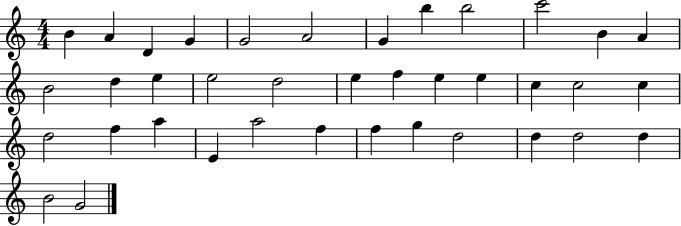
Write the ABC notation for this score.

X:1
T:
M:4/4
L:1/8
K:C
B2 A2 D2 G2 | G4 A4 | G2 b2 b4 | c'4 B2 A2 |
B4 d2 e2 | e4 d4 | e2 f2 e2 e2 | c2 c4 c2 |
d4 f2 a2 | E2 a4 f2 | f2 g2 d4 | d2 d4 d2 |
B4 G4 |]